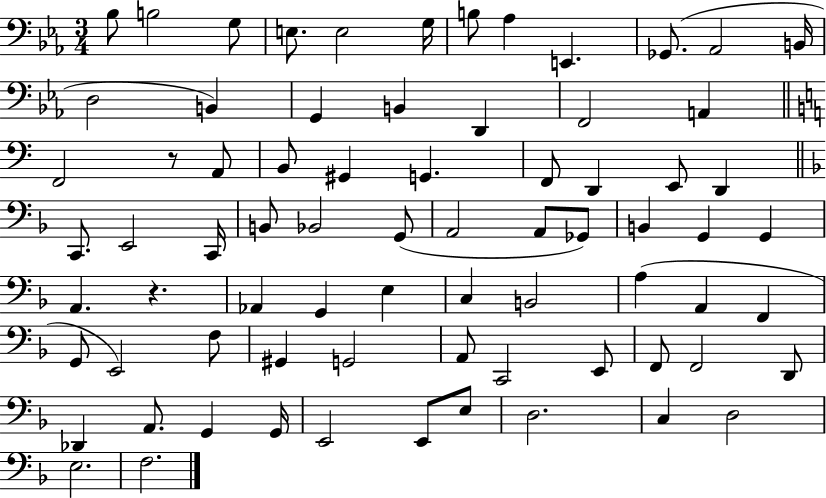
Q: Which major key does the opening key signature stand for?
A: Eb major